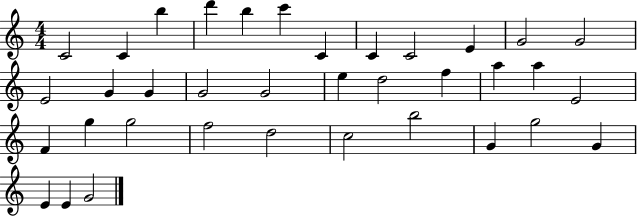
{
  \clef treble
  \numericTimeSignature
  \time 4/4
  \key c \major
  c'2 c'4 b''4 | d'''4 b''4 c'''4 c'4 | c'4 c'2 e'4 | g'2 g'2 | \break e'2 g'4 g'4 | g'2 g'2 | e''4 d''2 f''4 | a''4 a''4 e'2 | \break f'4 g''4 g''2 | f''2 d''2 | c''2 b''2 | g'4 g''2 g'4 | \break e'4 e'4 g'2 | \bar "|."
}